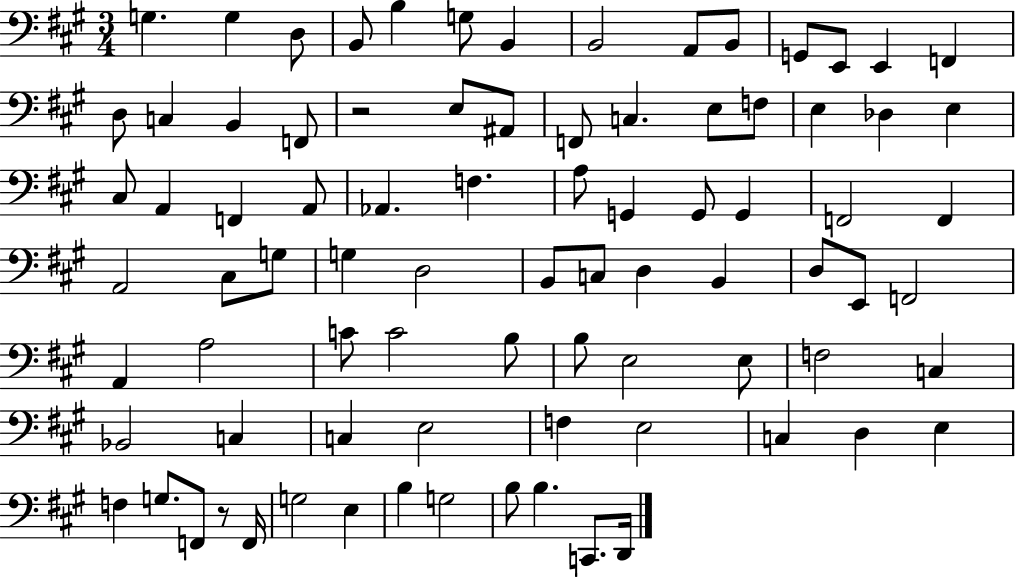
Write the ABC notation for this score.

X:1
T:
M:3/4
L:1/8
K:A clef=bass
=G,3 =G,2 D, | B,, B,2 =G, B,,2 | B,,4 A,, B,, | =G,, E,, E,,2 =F,,2 |
D, =C,2 B,,2 =F,, | z4 E, ^A,, | =F,, =C,3 E, =F, | E,2 _D,2 E,2 |
C, A,,2 =F,,2 A,, | _A,,3 =F,3 | A, =G,,2 =G,, =G,,2 | =F,,4 =F,,2 |
A,,4 C, =G, | =G,2 D,4 | B,, =C, D,2 B,,2 | D, E,, =F,,4 |
A,,2 A,4 | =C =C4 B, | B, E,4 E, | =F,4 =C,2 |
_B,,4 =C,2 | =C,2 E,4 | =F,2 E,4 | =C,2 D,2 E,2 |
=F,2 =G,3/2 =F,, z =F,,/2 | =G,4 E,2 | B,2 =G,4 | B, B,3 =C,,3/2 D,,/2 |]